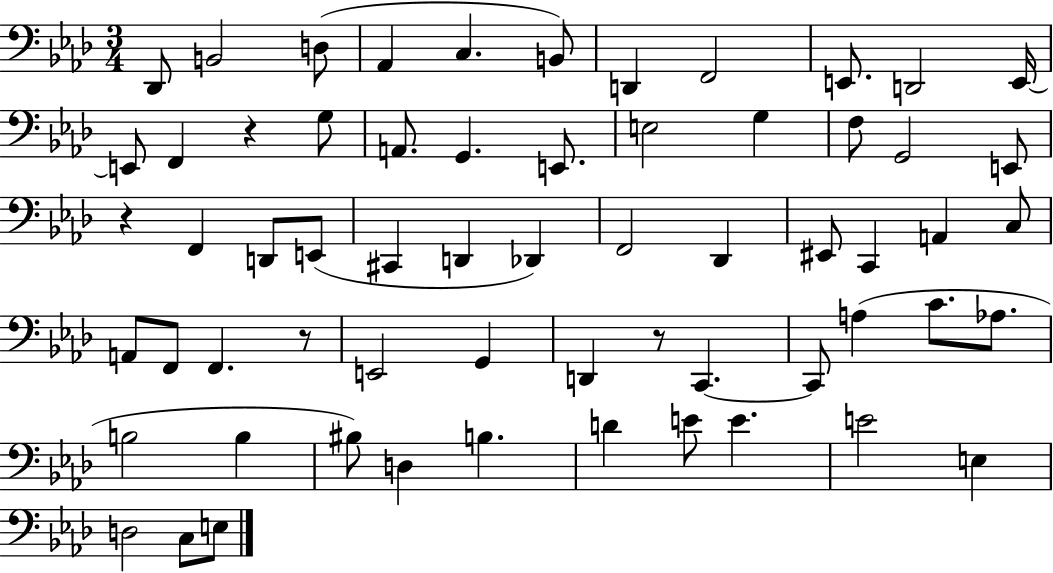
Db2/e B2/h D3/e Ab2/q C3/q. B2/e D2/q F2/h E2/e. D2/h E2/s E2/e F2/q R/q G3/e A2/e. G2/q. E2/e. E3/h G3/q F3/e G2/h E2/e R/q F2/q D2/e E2/e C#2/q D2/q Db2/q F2/h Db2/q E#2/e C2/q A2/q C3/e A2/e F2/e F2/q. R/e E2/h G2/q D2/q R/e C2/q. C2/e A3/q C4/e. Ab3/e. B3/h B3/q B#3/e D3/q B3/q. D4/q E4/e E4/q. E4/h E3/q D3/h C3/e E3/e